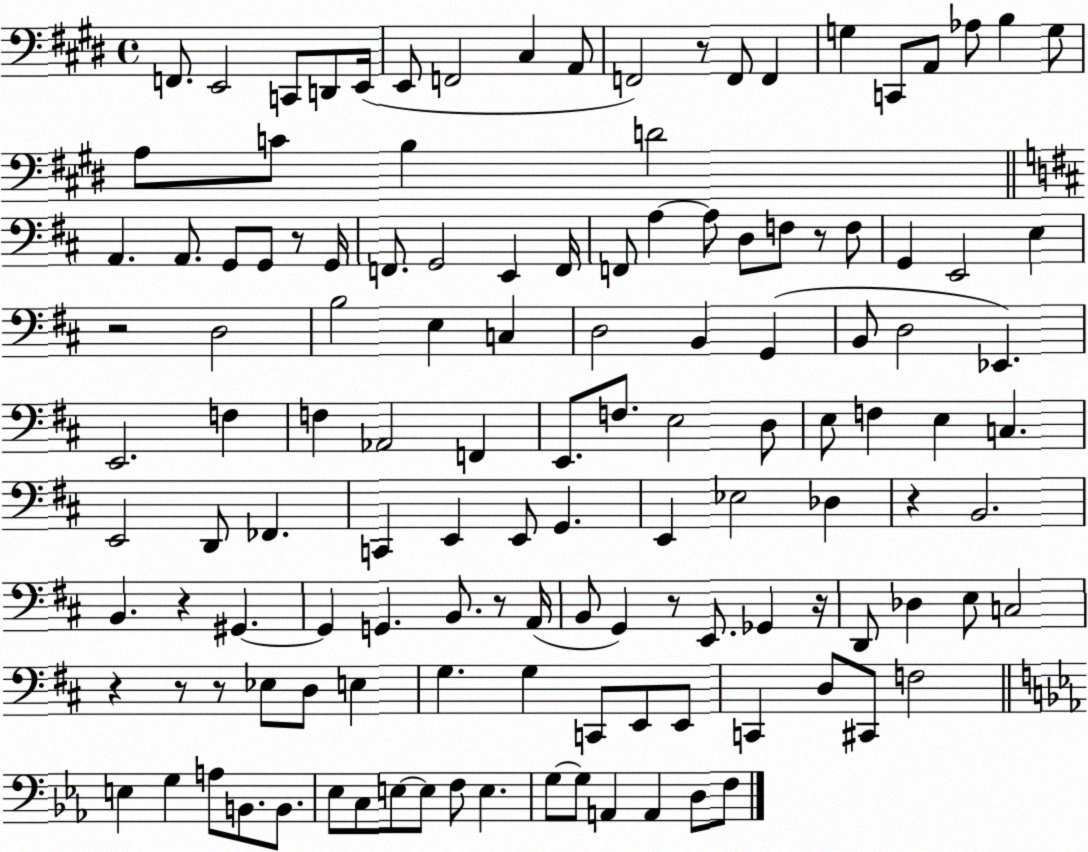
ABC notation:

X:1
T:
M:C
L:1/8
K:E clef=bass
=F,,3/2 E,,4 =C,, =D,, (E,,/2 | E,, =F,,4 C,2 A,, | =F,,4) z =F,, =F,,2 | =G,2 =C,, A,, _A, B,2 =G, |
A, =C B,2 =D4 ||
K:Bm clef=bass
A,,3 A,,3/2 G,, G,, z G,,/2 | =F,,3/2 G,,4 E,,2 =F,,/2 | =F,, A,2- A, D, =F, z =F, | G,,2 E,,4 E,2 |
z4 D,4 | B,4 E,2 =C,2 | D,4 B,,2 (G,,2 | B,, D,4 _E,,3) |
E,,6 =F,2 | =F,2 _A,,4 =F,,2 | E,,3/2 =F,3/2 E,4 D, | E, =F,2 E,2 =C,3 |
E,,4 D,, _F,,3 | =C,,2 E,,2 E,, G,,3 | E,,2 _E,4 _D,2 | z2 B,,6 |
B,,3 z2 ^G,,3- | ^G,,2 =G,,3 B,,3/2 z (A,,/2 | B,, G,,2) z E,,3/2 _G,,2 z/2 | D,, _D,2 E, =C,4 |
z2 z z _E, D, =E,2 | G,3 G,2 =C,, E,, E,, | =C,,2 D, ^C,, =F,4 ||
K:Cm clef=bass
=E,2 G,2 =A, =B,,3/2 =B,,3/2 | E, C, =E,- =E, F, =E,3 | G,- G, =A,,2 =A,,2 D, F, |]